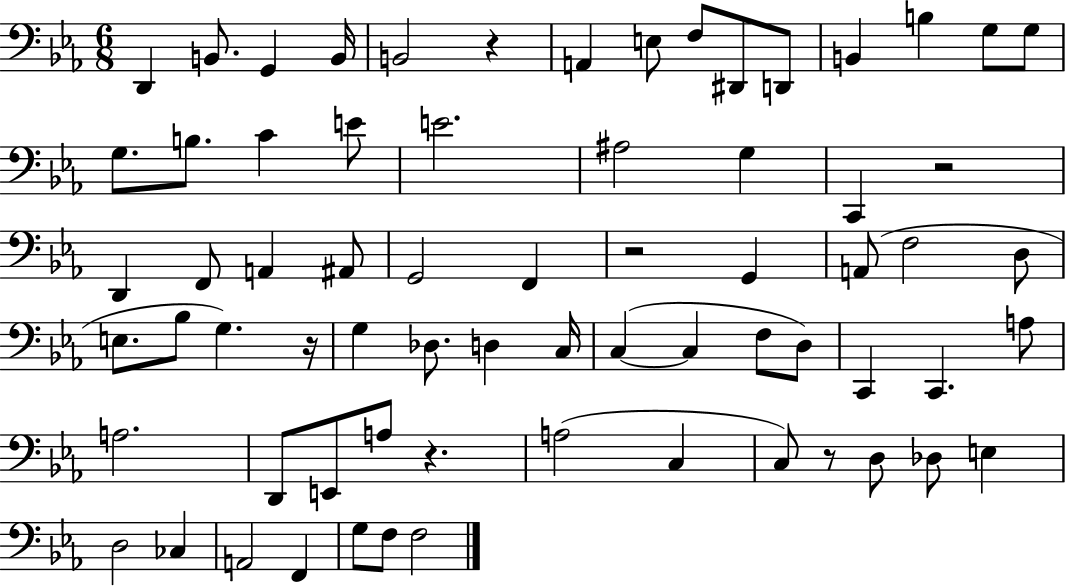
X:1
T:
M:6/8
L:1/8
K:Eb clef=bass
D,,2 =B,,3/2 G,,2 =B,,/2 | =B,,4 z2 | =A,,2 =E, F, ^D,, =D,, | =B,,2 =B,2 G, G, |
G,3/2 =B,3/2 C2 =E | =E6 | ^A,4 G,2 | C,,2 z4 |
D,,2 F,, =A,,2 ^A,, | G,,4 F,,2 | z4 G,,2 | (=A,, F,4 D, |
=E,3/2 B, G,3) z/2 | G,2 _D,3/2 =D,2 C,/2 | (C,2- C,2 F, D,) | C,,2 C,,3 =A, |
=A,6 | D,, =E,, =A, z3 | (=A,4 C,2 | C,) z D, _D, =E,2 |
D,4 _C,2 | =A,,4 F,,2 | G, F, F,4 |]